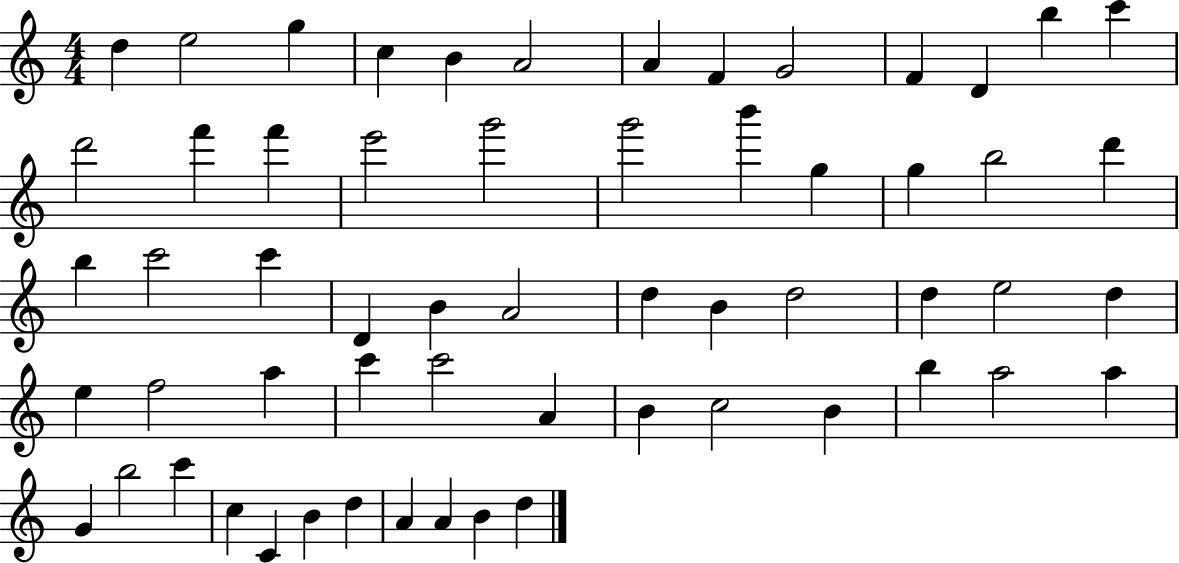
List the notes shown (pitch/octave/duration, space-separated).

D5/q E5/h G5/q C5/q B4/q A4/h A4/q F4/q G4/h F4/q D4/q B5/q C6/q D6/h F6/q F6/q E6/h G6/h G6/h B6/q G5/q G5/q B5/h D6/q B5/q C6/h C6/q D4/q B4/q A4/h D5/q B4/q D5/h D5/q E5/h D5/q E5/q F5/h A5/q C6/q C6/h A4/q B4/q C5/h B4/q B5/q A5/h A5/q G4/q B5/h C6/q C5/q C4/q B4/q D5/q A4/q A4/q B4/q D5/q